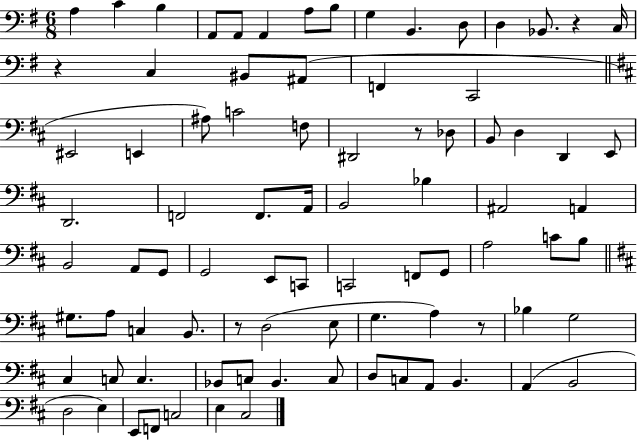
{
  \clef bass
  \numericTimeSignature
  \time 6/8
  \key g \major
  a4 c'4 b4 | a,8 a,8 a,4 a8 b8 | g4 b,4. d8 | d4 bes,8. r4 c16 | \break r4 c4 bis,8 ais,8( | f,4 c,2 | \bar "||" \break \key b \minor eis,2 e,4 | ais8) c'2 f8 | dis,2 r8 des8 | b,8 d4 d,4 e,8 | \break d,2. | f,2 f,8. a,16 | b,2 bes4 | ais,2 a,4 | \break b,2 a,8 g,8 | g,2 e,8 c,8 | c,2 f,8 g,8 | a2 c'8 b8 | \break \bar "||" \break \key d \major gis8. a8 c4 b,8. | r8 d2( e8 | g4. a4) r8 | bes4 g2 | \break cis4 c8 c4. | bes,8 c8 bes,4. c8 | d8 c8 a,8 b,4. | a,4( b,2 | \break d2 e4) | e,8 f,8 c2 | e4 cis2 | \bar "|."
}